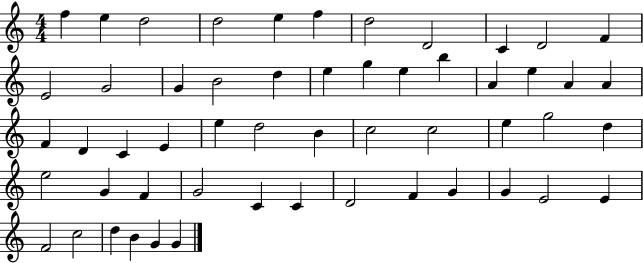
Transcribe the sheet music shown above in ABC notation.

X:1
T:
M:4/4
L:1/8
K:C
f2 e2 d4 | d4 e2 f2 | d4 D4 | C2 D4 F2 |
E4 G4 | G2 B4 d2 | e2 g2 e2 b2 | A2 e2 A2 A2 |
F2 D2 C2 E2 | e2 d4 B2 | c4 c4 | e2 g4 d2 |
e4 G2 F2 | G4 C2 C2 | D4 F2 G2 | G2 E4 E2 |
F4 c4 | d2 B2 G2 G2 |]